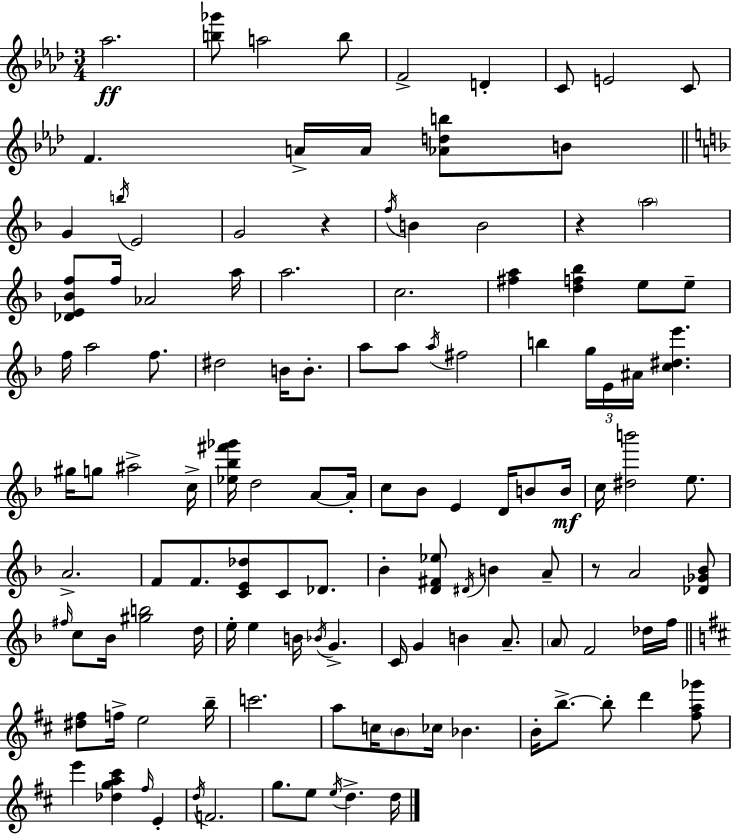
{
  \clef treble
  \numericTimeSignature
  \time 3/4
  \key f \minor
  aes''2.\ff | <b'' ges'''>8 a''2 b''8 | f'2-> d'4-. | c'8 e'2 c'8 | \break f'4. a'16-> a'16 <aes' d'' b''>8 b'8 | \bar "||" \break \key f \major g'4 \acciaccatura { b''16 } e'2 | g'2 r4 | \acciaccatura { f''16 } b'4 b'2 | r4 \parenthesize a''2 | \break <des' e' bes' f''>8 f''16 aes'2 a''16 | a''2. | c''2. | <fis'' a''>4 <d'' f'' bes''>4 e''8 e''8-- | \break f''16 a''2 f''8. | dis''2 b'16 b'8.-. | a''8 a''8 \acciaccatura { a''16 } fis''2 | b''4 \tuplet 3/2 { g''16 e'16 ais'16 } <c'' dis'' e'''>4. | \break gis''16 g''8 ais''2-> c''16-> | <ees'' bes'' fis''' ges'''>16 d''2 a'8~ a'16-. | c''8 bes'8 e'4 d'16 b'8 b'16\mf | c''16 <dis'' b'''>2 e''8. | \break a'2.-> | f'8 f'8. <c' e' des''>8 c'8 des'8. | bes'4-. <d' fis' ees''>8 \acciaccatura { dis'16 } b'4 a'8-- | r8 a'2 <des' ges' bes'>8 | \break \grace { fis''16 } c''8 bes'16 <gis'' b''>2 d''16 | e''16-. e''4 b'16 \acciaccatura { bes'16 } g'4.-> | c'16 g'4 b'4 a'8.-- | \parenthesize a'8 f'2 des''16 f''16 | \break \bar "||" \break \key d \major <dis'' fis''>8 f''16-> e''2 b''16-- | c'''2. | a''8 c''16 \parenthesize b'8 ces''16 bes'4. | b'16-. b''8.->~ b''8-. d'''4 <fis'' a'' ges'''>8 | \break e'''4 <des'' g'' a'' cis'''>4 \grace { fis''16 } e'4-. | \acciaccatura { d''16 } f'2. | g''8. e''8 \acciaccatura { e''16 } d''4.-> d''16 | \bar "|."
}